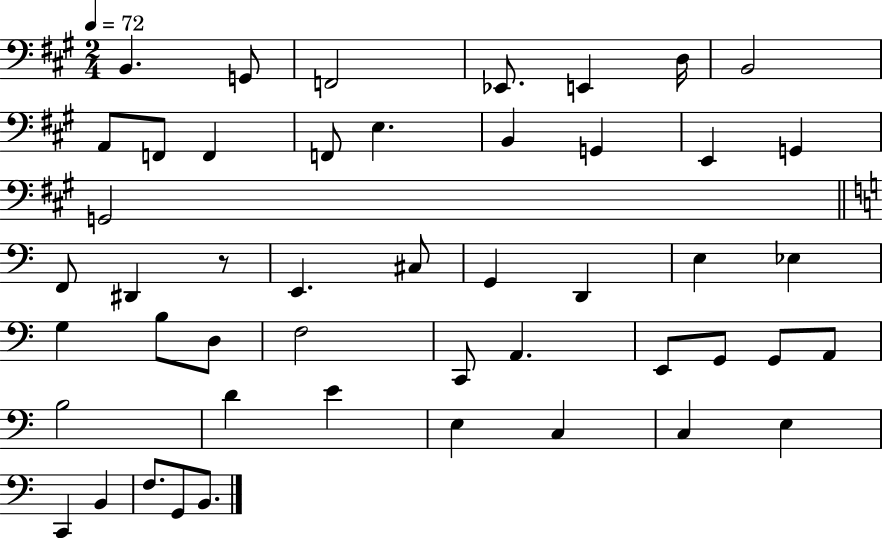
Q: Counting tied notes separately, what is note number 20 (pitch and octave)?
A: E2